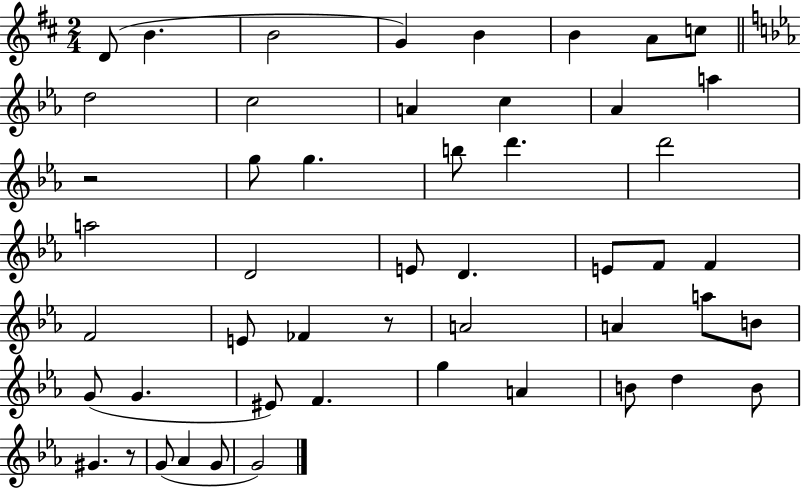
{
  \clef treble
  \numericTimeSignature
  \time 2/4
  \key d \major
  d'8( b'4. | b'2 | g'4) b'4 | b'4 a'8 c''8 | \break \bar "||" \break \key c \minor d''2 | c''2 | a'4 c''4 | aes'4 a''4 | \break r2 | g''8 g''4. | b''8 d'''4. | d'''2 | \break a''2 | d'2 | e'8 d'4. | e'8 f'8 f'4 | \break f'2 | e'8 fes'4 r8 | a'2 | a'4 a''8 b'8 | \break g'8( g'4. | eis'8) f'4. | g''4 a'4 | b'8 d''4 b'8 | \break gis'4. r8 | g'8( aes'4 g'8 | g'2) | \bar "|."
}